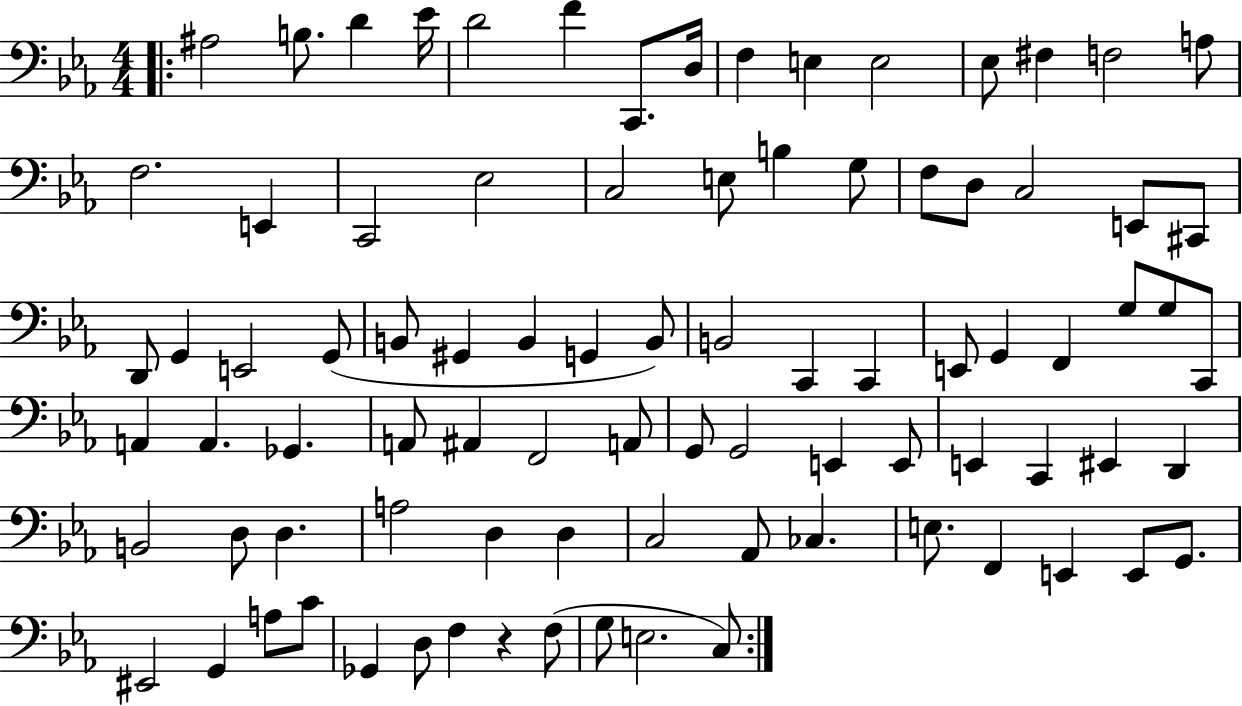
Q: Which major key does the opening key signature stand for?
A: Eb major